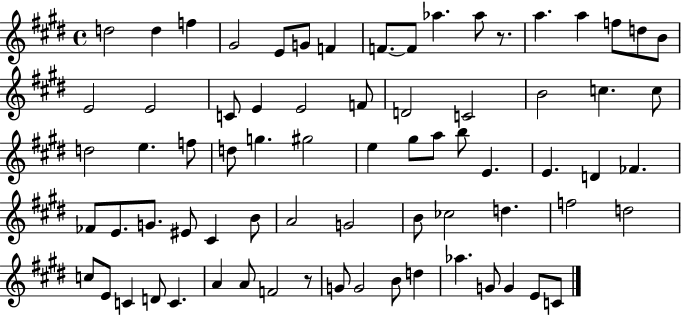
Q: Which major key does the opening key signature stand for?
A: E major